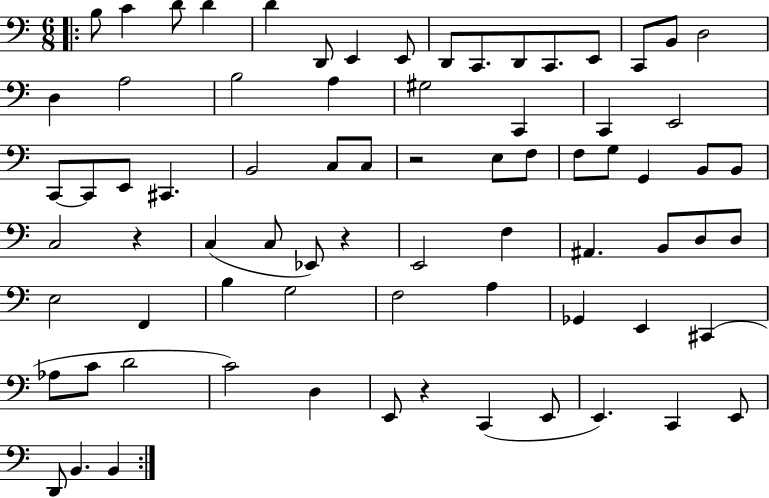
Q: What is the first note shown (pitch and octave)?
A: B3